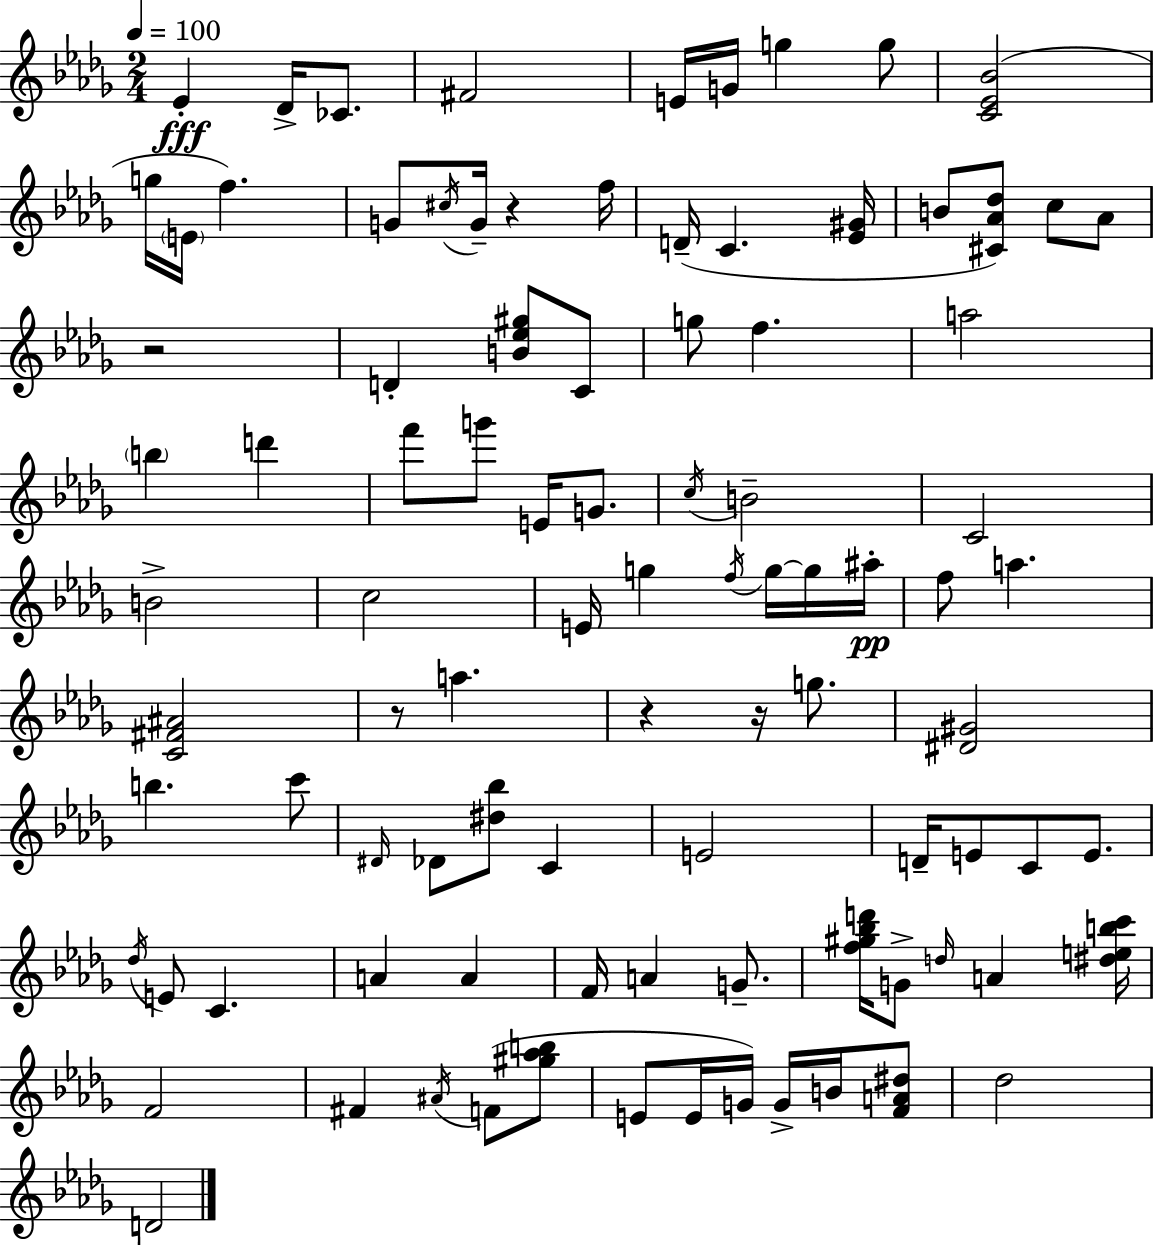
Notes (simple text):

Eb4/q Db4/s Cb4/e. F#4/h E4/s G4/s G5/q G5/e [C4,Eb4,Bb4]/h G5/s E4/s F5/q. G4/e {C#5/s} G4/s R/q F5/s D4/s C4/q. [Eb4,G#4]/s B4/e [C#4,Ab4,Db5]/e C5/e Ab4/e R/h D4/q [B4,Eb5,G#5]/e C4/e G5/e F5/q. A5/h B5/q D6/q F6/e G6/e E4/s G4/e. {C5/s} B4/h C4/h B4/h C5/h E4/s G5/q {F5/s} G5/s G5/s A#5/s F5/e A5/q. [C4,F#4,A#4]/h R/e A5/q. R/q R/s G5/e. [D#4,G#4]/h B5/q. C6/e {D#4/s} Db4/e [D#5,Bb5]/e C4/q E4/h D4/s E4/e C4/e E4/e. {Db5/s} E4/e C4/q. A4/q A4/q F4/s A4/q G4/e. [F5,G#5,Bb5,D6]/s G4/e {D5/s} A4/q [D#5,E5,B5,C6]/s F4/h F#4/q {A#4/s} F4/e [G#5,Ab5,B5]/e E4/e E4/s G4/s G4/s B4/s [F4,A4,D#5]/e Db5/h D4/h